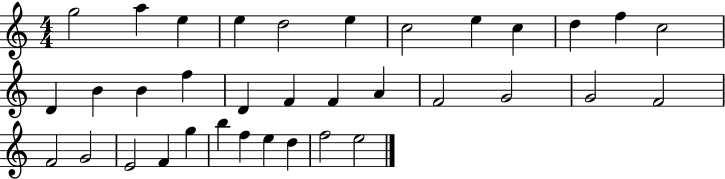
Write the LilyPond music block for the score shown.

{
  \clef treble
  \numericTimeSignature
  \time 4/4
  \key c \major
  g''2 a''4 e''4 | e''4 d''2 e''4 | c''2 e''4 c''4 | d''4 f''4 c''2 | \break d'4 b'4 b'4 f''4 | d'4 f'4 f'4 a'4 | f'2 g'2 | g'2 f'2 | \break f'2 g'2 | e'2 f'4 g''4 | b''4 f''4 e''4 d''4 | f''2 e''2 | \break \bar "|."
}